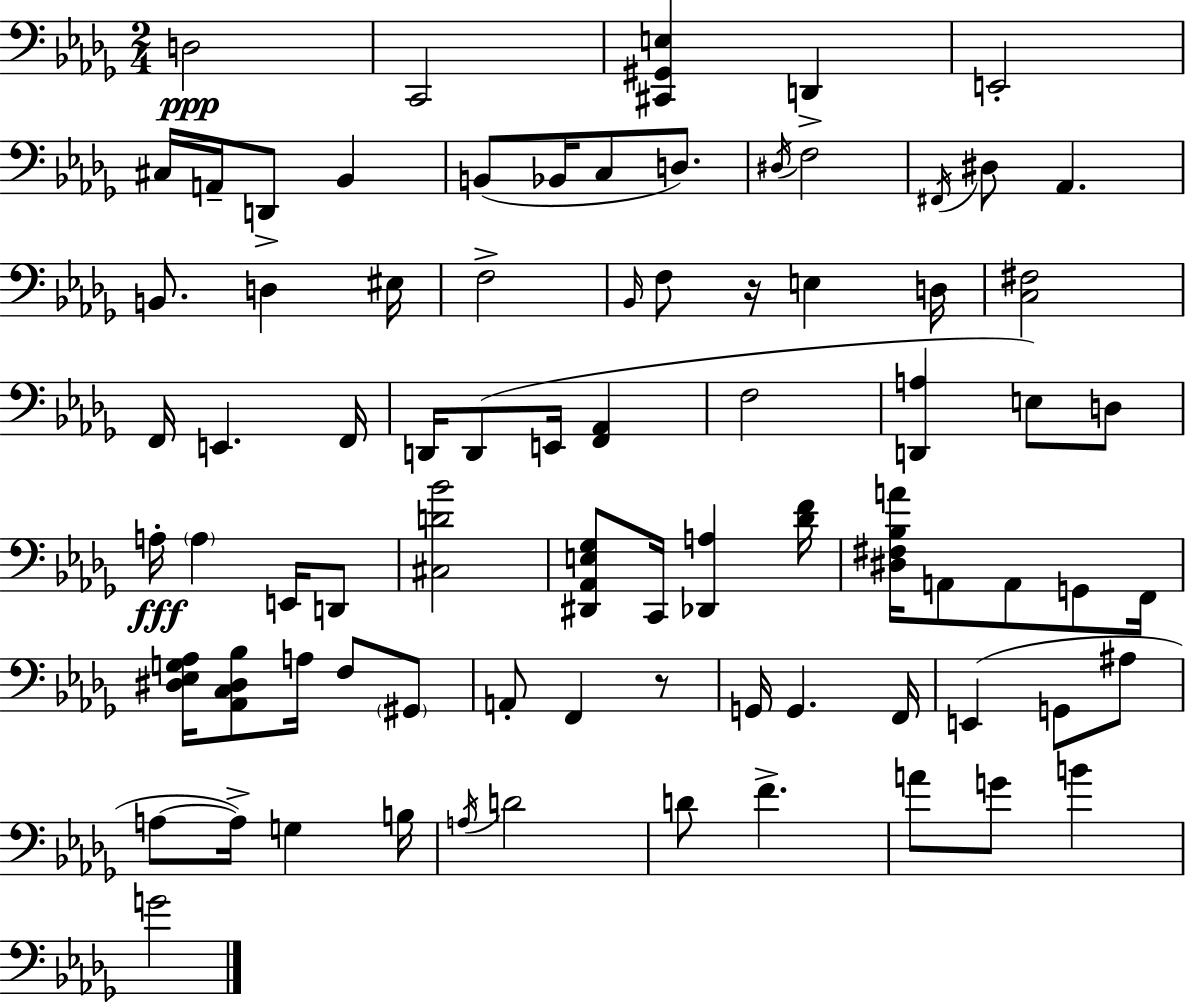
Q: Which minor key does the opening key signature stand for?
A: Bb minor